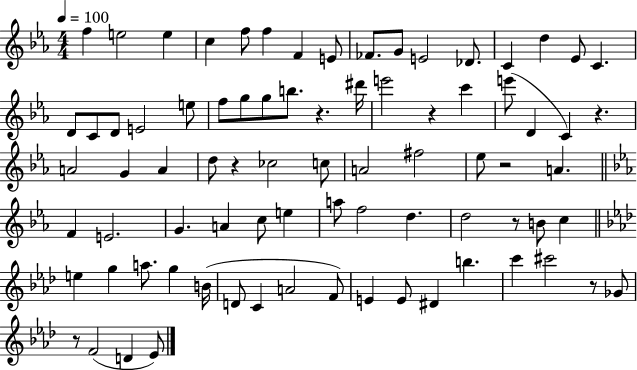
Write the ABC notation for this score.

X:1
T:
M:4/4
L:1/8
Q:1/4=100
K:Eb
f2 =e4 =e2 | c2 f f2 F2 =E | _F3/2 G =E4 _D3/2 | C2 d2 E C3 |
D C D =E4 =e | f g g =b3/2 z3 ^d'/2 | =e'4 z2 c'2 | (=e' D2 C2) z3 |
=A4 G2 =A2 | d z2 _c4 =c | =A4 ^f4 | e z4 =A3 ||
K:Cm
F2 =E6 | G3 =A2 c =e2 | =a f4 d3 | d4 z =B c2 ||
K:Ab
=e2 g2 =a3/2 g2 (=B/2 | =D C2 =A4 F) | =E2 =E ^D2 =b3 | c'2 ^c'4 z _G |
z (F4 =D2 E) |]